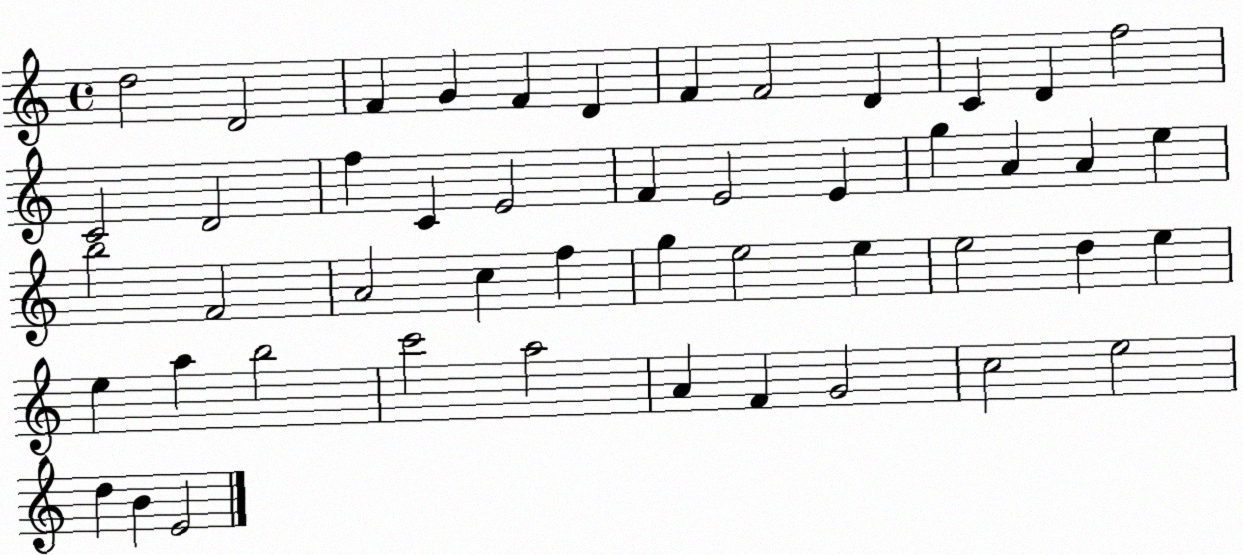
X:1
T:
M:C
L:1/8
K:C
d4 D4 | F2 G2 F2 D2 | F2 F4 D2 | C2 D2 f4 |
C4 D4 | f2 C2 E4 | F2 E4 E2 | g2 A2 A2 e2 |
b4 F4 | A4 c2 f2 | g2 e4 e2 | e4 d2 e2 |
e2 a2 b4 | c'4 a4 | A2 F2 G4 | c4 e4 |
d2 B2 E4 |]